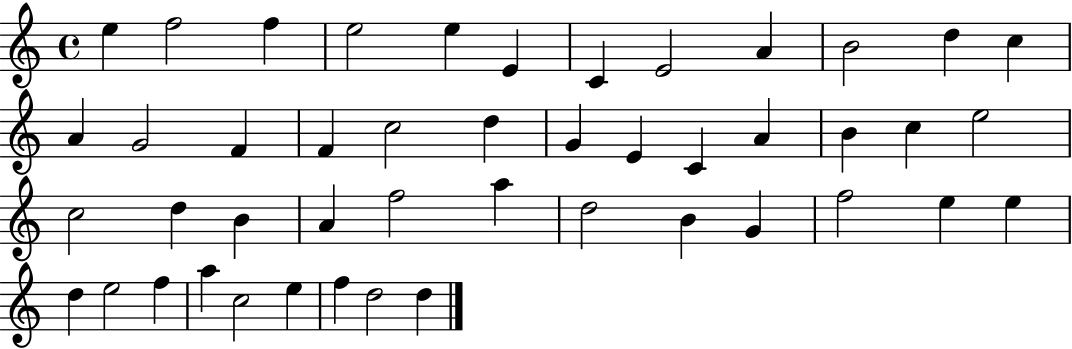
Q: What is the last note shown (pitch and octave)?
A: D5